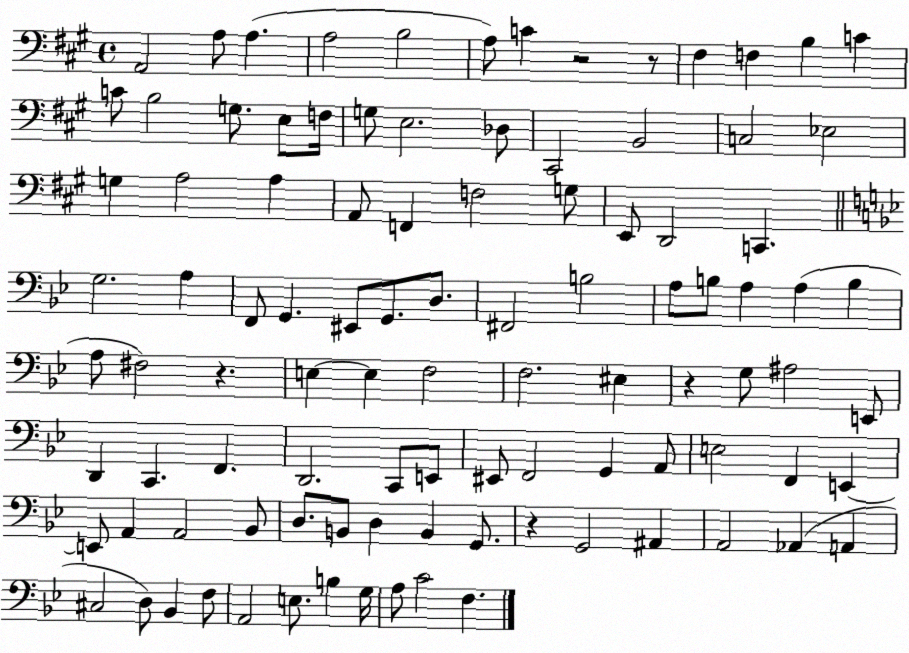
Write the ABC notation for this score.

X:1
T:
M:C
L:1/8
K:A clef=bass
A,,4 A, (A,3 | A,4 B,4 | A,) =C2 z4 z | F,2 =F,2 B,2 =C2 |
=C B,4 =G,3/2 E, =F,/2 | =G, E,6 _D, | C,,4 B,,4 | =C,4 _E,4 |
=G,2 A,4 A,2 | A,, =F,,2 =F,4 =G, | E,, D,,4 =C,,3 ||
K:Bb clef=bass
G,6 A,2 | F,, G,,3 ^E,, G,,3/2 D,3/2 | ^F,,4 =B,4 | A, =B, A,2 (A,2 =B,2 |
A, ^F,4) z3 | =E,2- =E,2 F,4 | F,6 ^E,2 | z2 G, ^A,4 =E,, |
D,,2 C,,3 F,,3 | D,,6 C,, =E,, | ^E,, F,,4 G,,2 A,, | =E,4 F,,2 =E,,2- |
=E,, A,,2 A,,4 B,, | D,3/2 =B,, D,2 =B,,2 G,,3/2 | z2 G,,4 ^A,,2 | A,,4 (_A,,2 =A,,2 |
^C,4 D,) B,,2 F, | A,,4 =E,3/2 =B,2 G,/2 | A, C4 F,3 |]